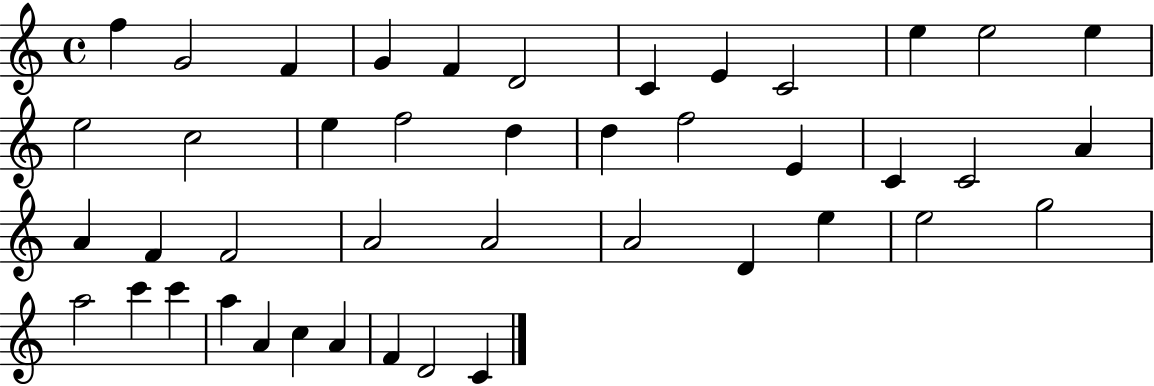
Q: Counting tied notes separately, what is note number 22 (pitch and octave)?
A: C4